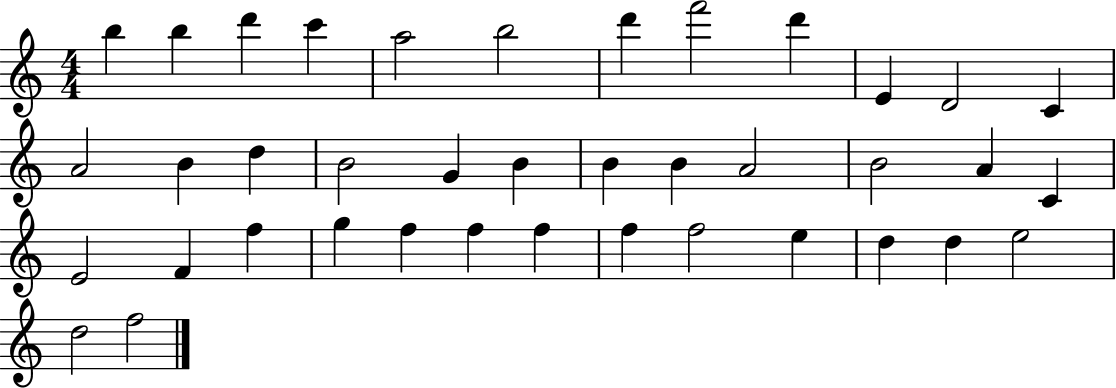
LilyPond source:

{
  \clef treble
  \numericTimeSignature
  \time 4/4
  \key c \major
  b''4 b''4 d'''4 c'''4 | a''2 b''2 | d'''4 f'''2 d'''4 | e'4 d'2 c'4 | \break a'2 b'4 d''4 | b'2 g'4 b'4 | b'4 b'4 a'2 | b'2 a'4 c'4 | \break e'2 f'4 f''4 | g''4 f''4 f''4 f''4 | f''4 f''2 e''4 | d''4 d''4 e''2 | \break d''2 f''2 | \bar "|."
}